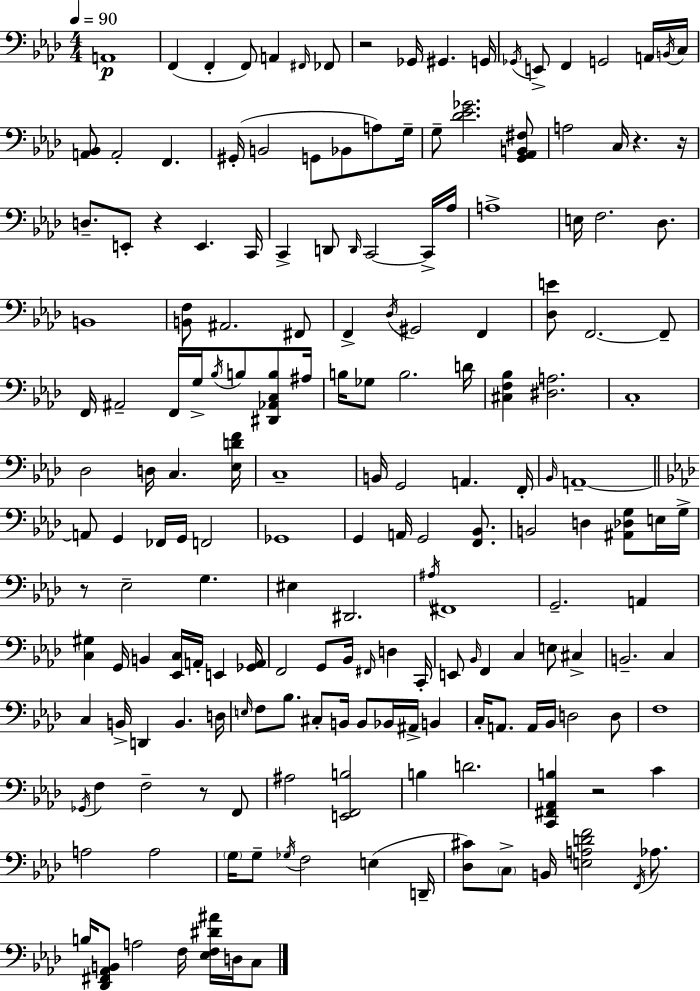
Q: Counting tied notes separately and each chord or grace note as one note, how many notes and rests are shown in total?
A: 185